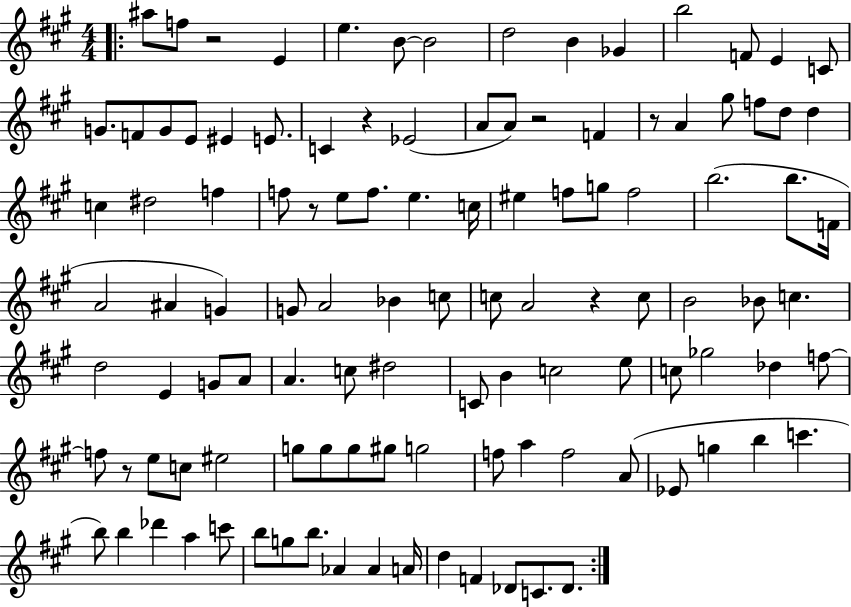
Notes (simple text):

A#5/e F5/e R/h E4/q E5/q. B4/e B4/h D5/h B4/q Gb4/q B5/h F4/e E4/q C4/e G4/e. F4/e G4/e E4/e E#4/q E4/e. C4/q R/q Eb4/h A4/e A4/e R/h F4/q R/e A4/q G#5/e F5/e D5/e D5/q C5/q D#5/h F5/q F5/e R/e E5/e F5/e. E5/q. C5/s E#5/q F5/e G5/e F5/h B5/h. B5/e. F4/s A4/h A#4/q G4/q G4/e A4/h Bb4/q C5/e C5/e A4/h R/q C5/e B4/h Bb4/e C5/q. D5/h E4/q G4/e A4/e A4/q. C5/e D#5/h C4/e B4/q C5/h E5/e C5/e Gb5/h Db5/q F5/e F5/e R/e E5/e C5/e E#5/h G5/e G5/e G5/e G#5/e G5/h F5/e A5/q F5/h A4/e Eb4/e G5/q B5/q C6/q. B5/e B5/q Db6/q A5/q C6/e B5/e G5/e B5/e. Ab4/q Ab4/q A4/s D5/q F4/q Db4/e C4/e. Db4/e.